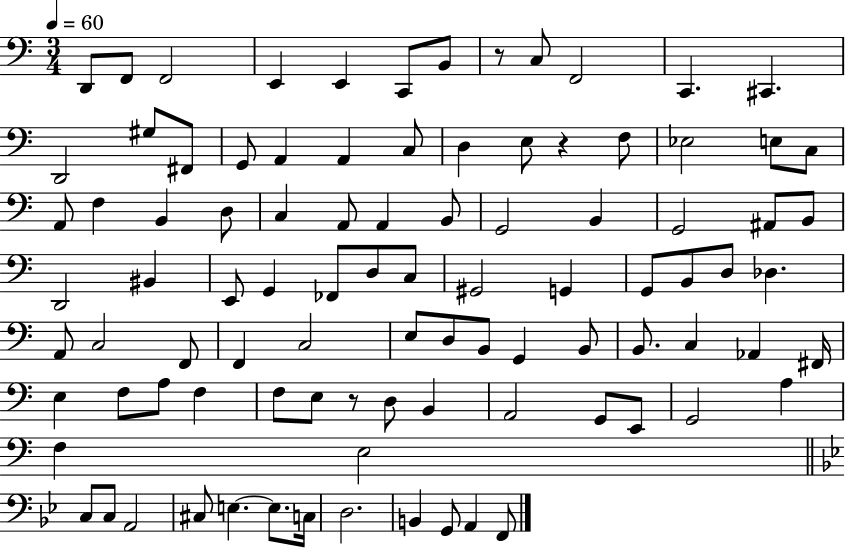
X:1
T:
M:3/4
L:1/8
Q:1/4=60
K:C clef=bass
D,, F,, F,,4 | E,,2 E,,2 C,, B,, | z C, F,,4 | C,,3 ^C,,3 |
D,,4 ^G, ^F,, | G,, A,,2 A,,2 C, | D,2 E, z2 F, | _E,4 =E, C, |
A,, F,2 B,,2 D, | C,2 A,, A,,2 B,, | G,,4 B,,2 | G,,4 ^A,, B,, |
D,,4 ^B,,2 | E,, G,,2 _F,, D, C, | ^G,,4 =G,,2 | G,, B,, D, _D,3 |
A,, C,4 F,, | F,,2 C,4 | E, D, B,, G,,2 B,, | B,,3/2 C,2 _A,,2 ^F,,/2 |
E,2 F, A, F,2 | F, E, z D, B,,2 | A,,4 G,, E,, | G,,4 A,2 |
F,2 E,4 ||
K:Gm clef=bass
C, C, A,,4 | ^C, =E,3- =E,3/2 =C,/2 | D,6 | =B,,2 G,, A,,2 F,, |]